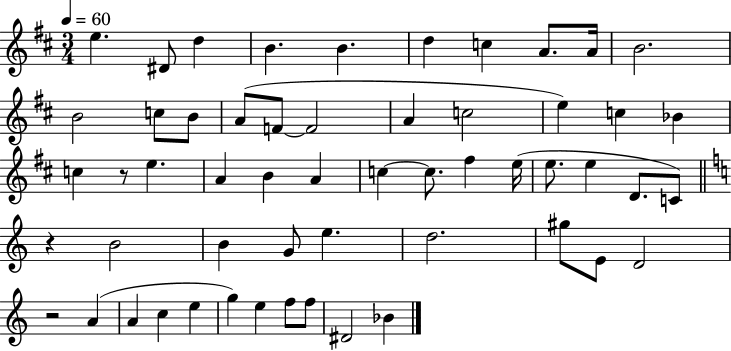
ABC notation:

X:1
T:
M:3/4
L:1/8
Q:1/4=60
K:D
e3 ^D =d2 | B3 B3 | d2 =c2 A3/2 A/2 | B6 |
B4 =c B | (A =F- =F4 | A2 =c4 | e2) =c2 _B2 |
=c2 z e3 | A2 B2 A2 | =c2- =c3/2 f2 (e/2 | e3/2 e2 D3/2 =C) ||
K:C
z2 B4 | B2 G e3 | d6 | ^g E D4 |
z4 (A2 | A2 c2 e2 | g2) e2 f f | ^D4 _B2 |]